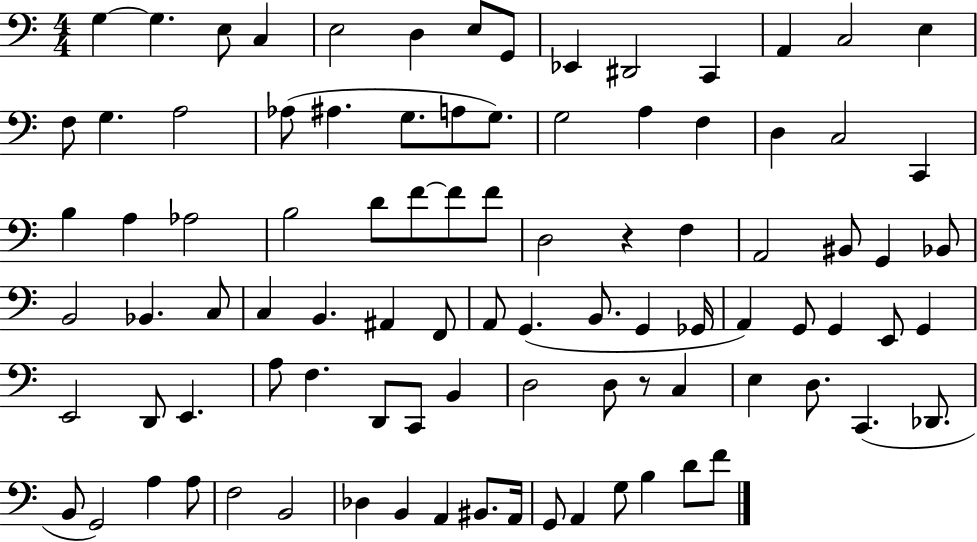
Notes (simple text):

G3/q G3/q. E3/e C3/q E3/h D3/q E3/e G2/e Eb2/q D#2/h C2/q A2/q C3/h E3/q F3/e G3/q. A3/h Ab3/e A#3/q. G3/e. A3/e G3/e. G3/h A3/q F3/q D3/q C3/h C2/q B3/q A3/q Ab3/h B3/h D4/e F4/e F4/e F4/e D3/h R/q F3/q A2/h B#2/e G2/q Bb2/e B2/h Bb2/q. C3/e C3/q B2/q. A#2/q F2/e A2/e G2/q. B2/e. G2/q Gb2/s A2/q G2/e G2/q E2/e G2/q E2/h D2/e E2/q. A3/e F3/q. D2/e C2/e B2/q D3/h D3/e R/e C3/q E3/q D3/e. C2/q. Db2/e. B2/e G2/h A3/q A3/e F3/h B2/h Db3/q B2/q A2/q B#2/e. A2/s G2/e A2/q G3/e B3/q D4/e F4/e